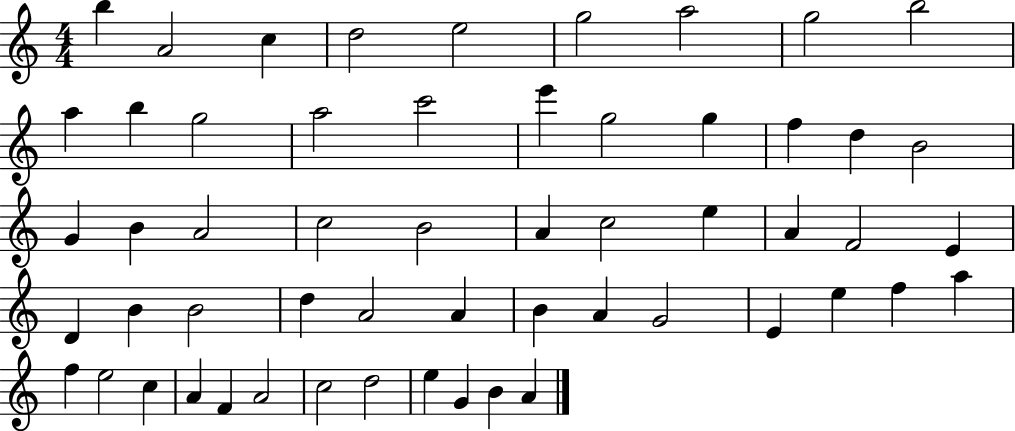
B5/q A4/h C5/q D5/h E5/h G5/h A5/h G5/h B5/h A5/q B5/q G5/h A5/h C6/h E6/q G5/h G5/q F5/q D5/q B4/h G4/q B4/q A4/h C5/h B4/h A4/q C5/h E5/q A4/q F4/h E4/q D4/q B4/q B4/h D5/q A4/h A4/q B4/q A4/q G4/h E4/q E5/q F5/q A5/q F5/q E5/h C5/q A4/q F4/q A4/h C5/h D5/h E5/q G4/q B4/q A4/q